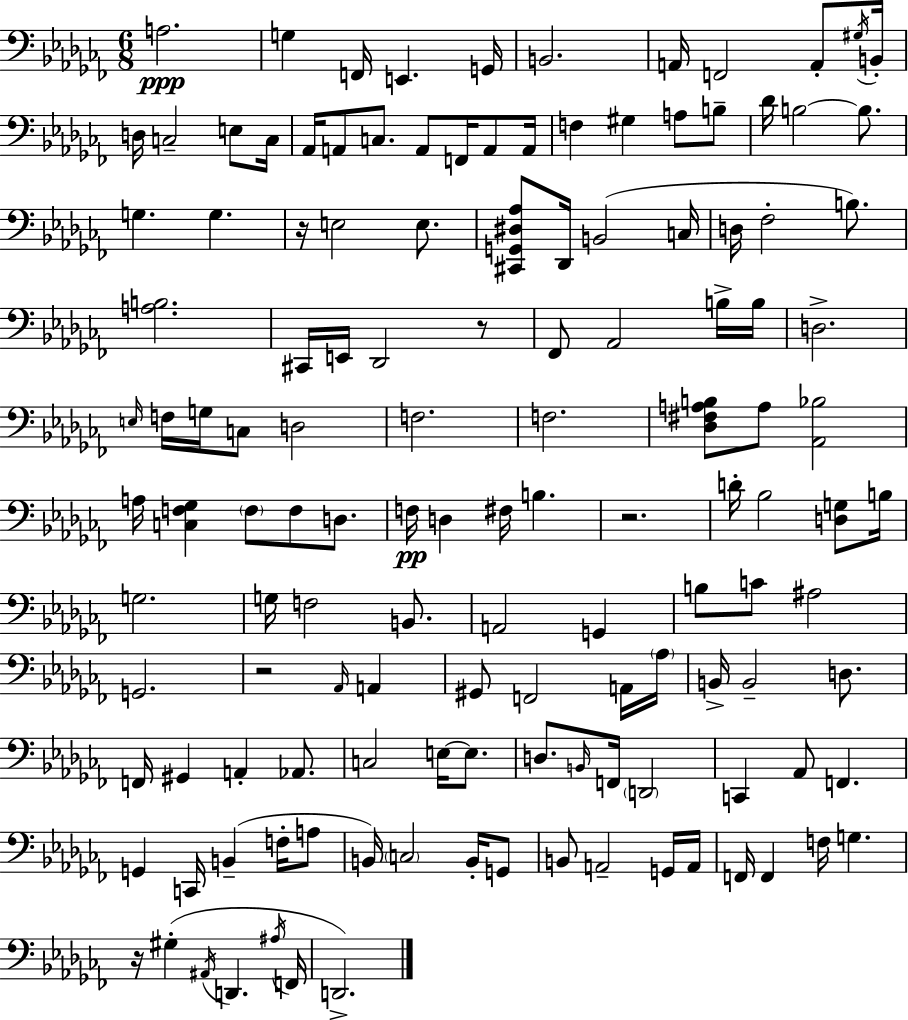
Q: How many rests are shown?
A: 5